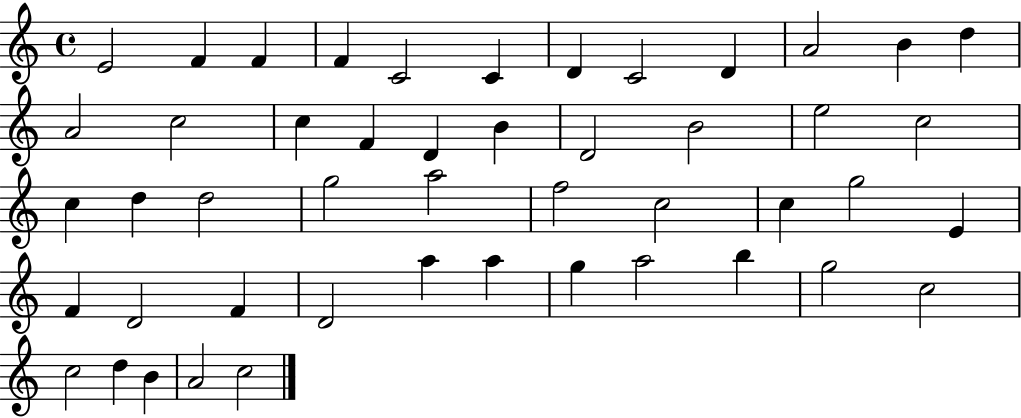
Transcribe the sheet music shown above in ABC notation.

X:1
T:
M:C
L:1/8
K:C
E4 F2 F2 | F2 C4 C2 | D2 C4 D2 | A4 B2 d2 |
A4 c4 | c2 F2 D2 B2 | D4 B4 | e4 c4 |
c2 d2 d4 | g4 a4 | f4 c4 | c2 g4 E2 |
F2 D4 F2 | D4 a2 a2 | g2 a4 b2 | g4 c4 |
c4 d2 B2 | A4 c4 |]